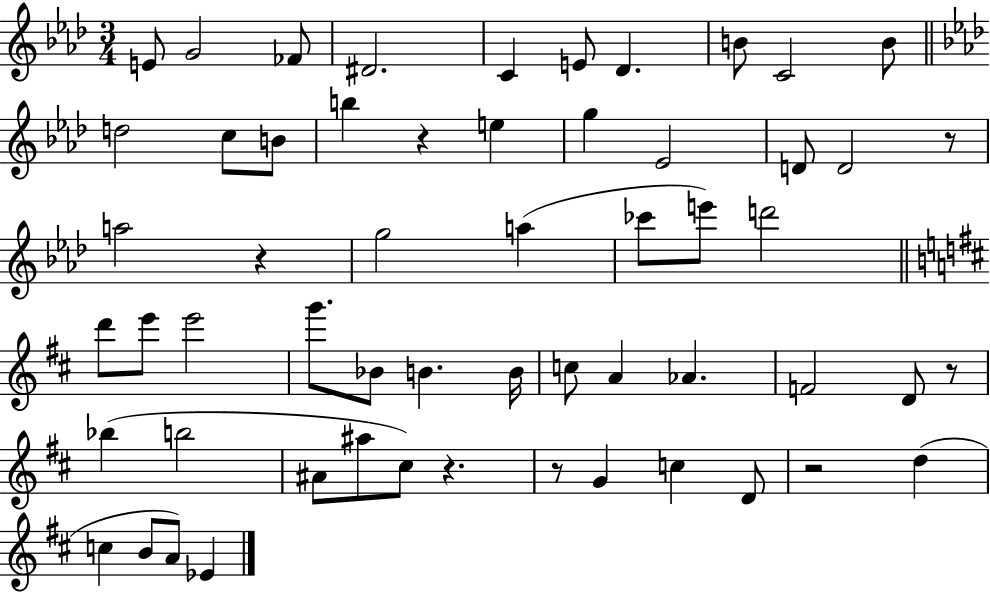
{
  \clef treble
  \numericTimeSignature
  \time 3/4
  \key aes \major
  e'8 g'2 fes'8 | dis'2. | c'4 e'8 des'4. | b'8 c'2 b'8 | \break \bar "||" \break \key f \minor d''2 c''8 b'8 | b''4 r4 e''4 | g''4 ees'2 | d'8 d'2 r8 | \break a''2 r4 | g''2 a''4( | ces'''8 e'''8) d'''2 | \bar "||" \break \key b \minor d'''8 e'''8 e'''2 | g'''8. bes'8 b'4. b'16 | c''8 a'4 aes'4. | f'2 d'8 r8 | \break bes''4( b''2 | ais'8 ais''8 cis''8) r4. | r8 g'4 c''4 d'8 | r2 d''4( | \break c''4 b'8 a'8) ees'4 | \bar "|."
}